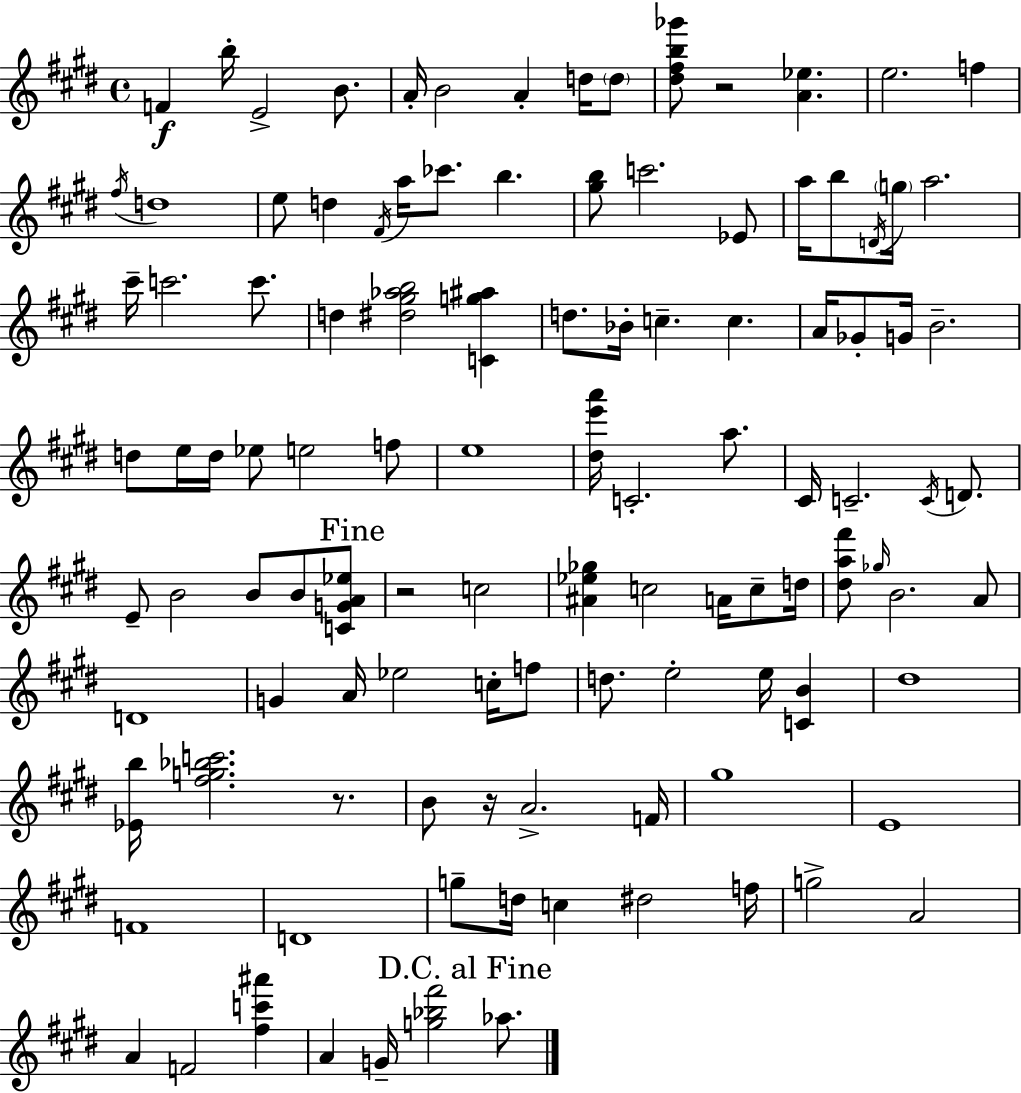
X:1
T:
M:C
L:1/8
K:E
!f!=F2 .b/2 !accent!E4 B3/2 | .A/2 B4 .A2 =d/2 =d | [dfb_g'] z4 [A_e]3 | e6 =f2 |
{/f/2} =d8 | e =d2 {/F/2} a/2 _c'3/2 b3 | [gb] =c'6 _E | a/2 b {/=D/2} =g/2 a6 |
!tenuto!c'/2 =c'6 =c'3/2 | =d2 [^dg_ab]4 [=C=g^a]2 | =d3/2 ._B/2 !tenuto!=c3 =c3 | A/2 ._G =G/2 !tenuto!B6 |
=d e/2 =d/2 _e =e4 =f | e8 | [de'a']/2 .=C6 a3/2 | C/2 !tenuto!=C6 {/=C/2} =D3/2 |
!tenuto!E B4 B B [=C=GA_e] "^Fine"| z4 =c4 | [^A_e_g]2 =c4 =A/2 !tenuto!=c =d/2 | [daf'] {_g/2} B6 A |
=D8 | =G2 A/2 _e4 .=c/2 =f | =d3/2 .e4 e/2 [=CB]2 | d8 |
[_Eb]/2 [f=g_b=c']6 z3/2 | B z/2 !accent!A6 =F/2 | g8 | E8 |
=F8 | =D8 | !tenuto!=g =d/2 =c2 ^d4 =f/2 | !accent!=g4 A4 |
A2 =F4 [^f=c'^a']2 | A2 !tenuto!=G/2 [=g_bf']4 _a3/2 "^D.C. al Fine"|]